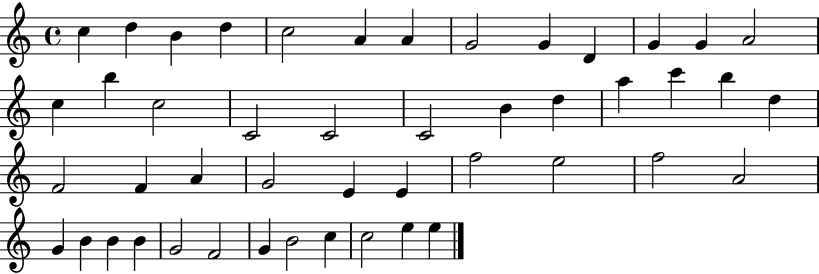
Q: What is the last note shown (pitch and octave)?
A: E5